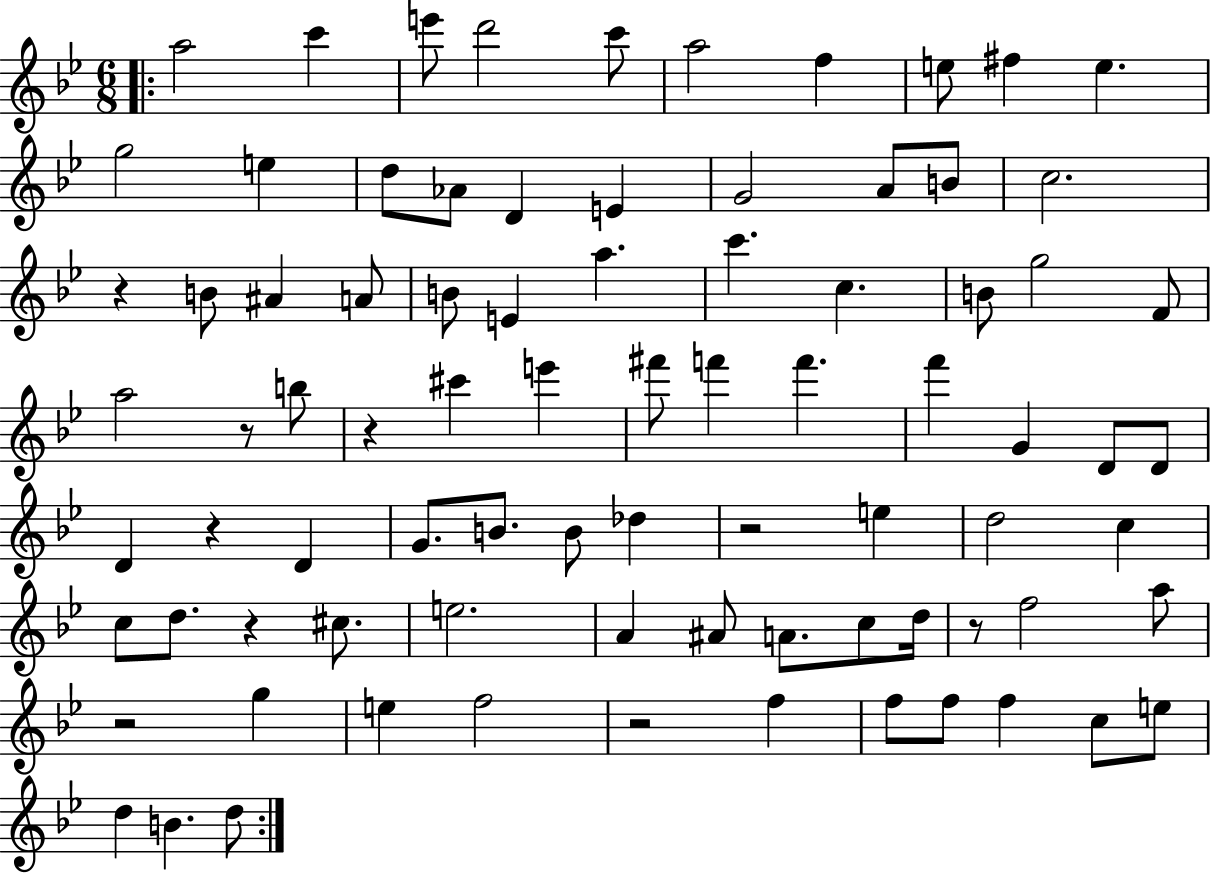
A5/h C6/q E6/e D6/h C6/e A5/h F5/q E5/e F#5/q E5/q. G5/h E5/q D5/e Ab4/e D4/q E4/q G4/h A4/e B4/e C5/h. R/q B4/e A#4/q A4/e B4/e E4/q A5/q. C6/q. C5/q. B4/e G5/h F4/e A5/h R/e B5/e R/q C#6/q E6/q F#6/e F6/q F6/q. F6/q G4/q D4/e D4/e D4/q R/q D4/q G4/e. B4/e. B4/e Db5/q R/h E5/q D5/h C5/q C5/e D5/e. R/q C#5/e. E5/h. A4/q A#4/e A4/e. C5/e D5/s R/e F5/h A5/e R/h G5/q E5/q F5/h R/h F5/q F5/e F5/e F5/q C5/e E5/e D5/q B4/q. D5/e